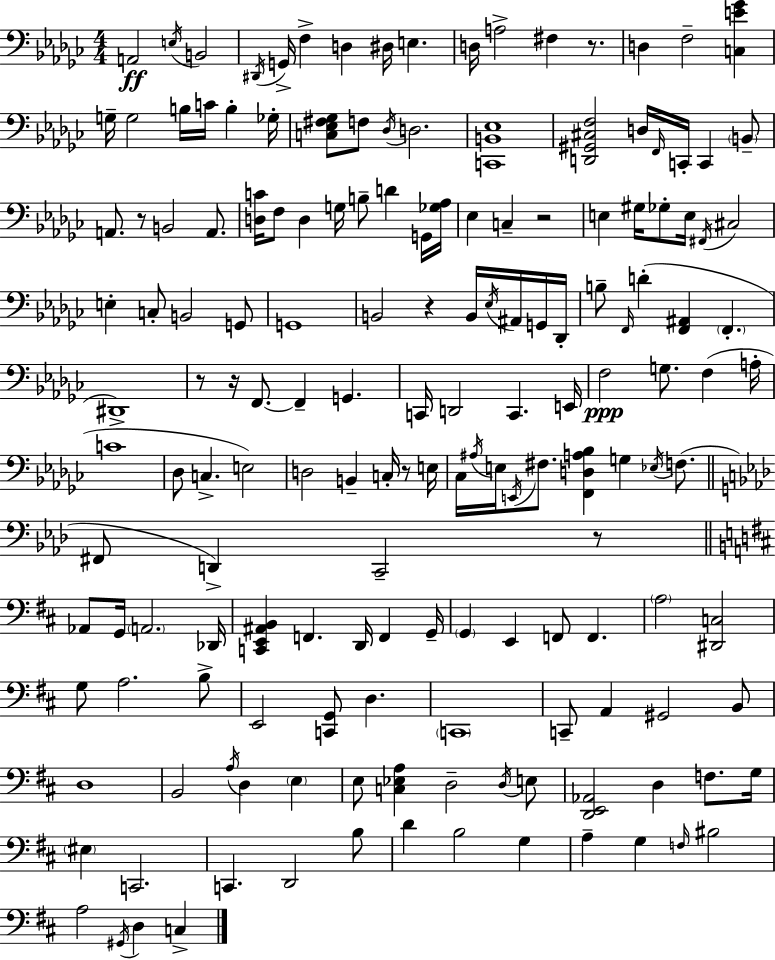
{
  \clef bass
  \numericTimeSignature
  \time 4/4
  \key ees \minor
  a,2\ff \acciaccatura { e16 } b,2 | \acciaccatura { dis,16 } g,16-> f4-> d4 dis16 e4. | d16 a2-> fis4 r8. | d4 f2-- <c e' ges'>4 | \break g16-- g2 b16 c'16 b4-. ges16-. | <c ees fis ges>8 f8 \acciaccatura { des16 } d2. | <c, b, ees>1 | <d, gis, cis f>2 d16 \grace { f,16 } c,16-. c,4 \parenthesize b,8-- | \break a,8. r8 b,2 a,8. | <d c'>16 f8 d4 g16 b8-- d'4 g,16 <ges aes>16 | ees4 c4-- r2 | e4 gis16 ges8-. e16 \acciaccatura { fis,16 } cis2 | \break e4-. c8-. b,2 g,8 | g,1 | b,2 r4 b,16 \acciaccatura { ees16 } ais,16 g,16 des,16-. | b8-- \grace { f,16 } d'4-.( <f, ais,>4 \parenthesize f,4.-. | \break dis,1->) | r8 r16 f,8.~ f,4-- g,4. | c,16 d,2 c,4. e,16 | f2\ppp g8. f4( a16-. | \break c'1 | des8 c4.-> e2) | d2 b,4-- c16-. r8 e16 | ces16 \acciaccatura { ais16 } e16 \acciaccatura { e,16 } fis8. <f, d a bes>4 g4 \acciaccatura { ees16 } f8.( | \break \bar "||" \break \key f \minor fis,8 d,4->) c,2-- r8 | \bar "||" \break \key d \major aes,8 g,16 \parenthesize a,2. des,16 | <c, e, ais, b,>4 f,4. d,16 f,4 g,16-- | \parenthesize g,4 e,4 f,8 f,4. | \parenthesize a2 <dis, c>2 | \break g8 a2. b8-> | e,2 <c, g,>8 d4. | \parenthesize c,1 | c,8-- a,4 gis,2 b,8 | \break d1 | b,2 \acciaccatura { a16 } d4 \parenthesize e4 | e8 <c ees a>4 d2-- \acciaccatura { d16 } e8 | <d, e, aes,>2 d4 f8. g16 | \break \parenthesize eis4 c,2. | c,4. d,2 b8 | d'4 b2 g4 | a4-- g4 \grace { f16 } bis2 | \break a2 \acciaccatura { gis,16 } d4 c4-> | \bar "|."
}